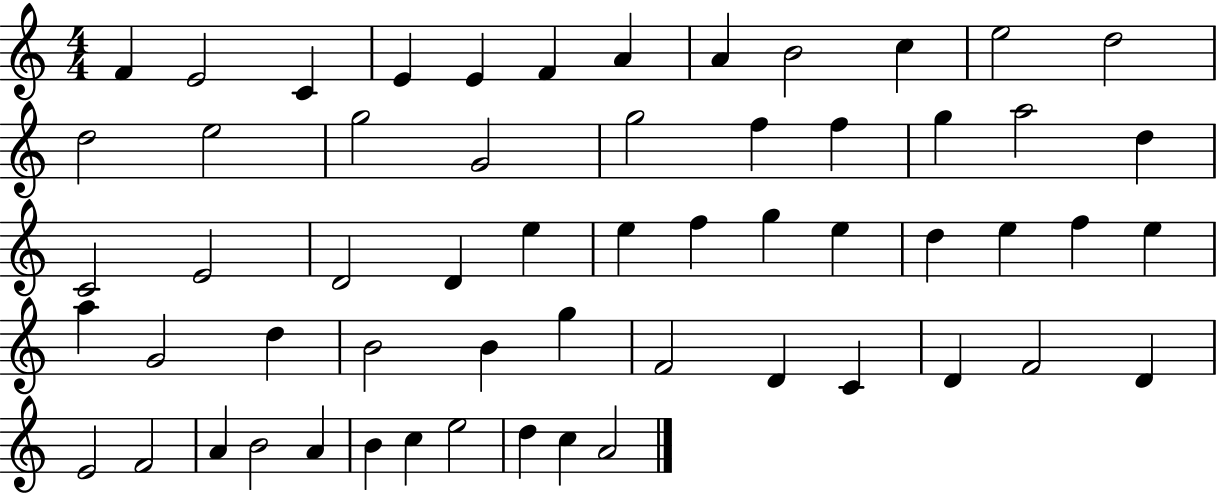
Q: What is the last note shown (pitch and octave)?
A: A4